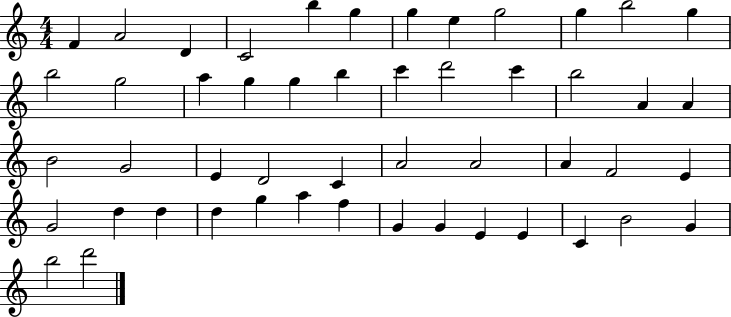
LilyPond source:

{
  \clef treble
  \numericTimeSignature
  \time 4/4
  \key c \major
  f'4 a'2 d'4 | c'2 b''4 g''4 | g''4 e''4 g''2 | g''4 b''2 g''4 | \break b''2 g''2 | a''4 g''4 g''4 b''4 | c'''4 d'''2 c'''4 | b''2 a'4 a'4 | \break b'2 g'2 | e'4 d'2 c'4 | a'2 a'2 | a'4 f'2 e'4 | \break g'2 d''4 d''4 | d''4 g''4 a''4 f''4 | g'4 g'4 e'4 e'4 | c'4 b'2 g'4 | \break b''2 d'''2 | \bar "|."
}